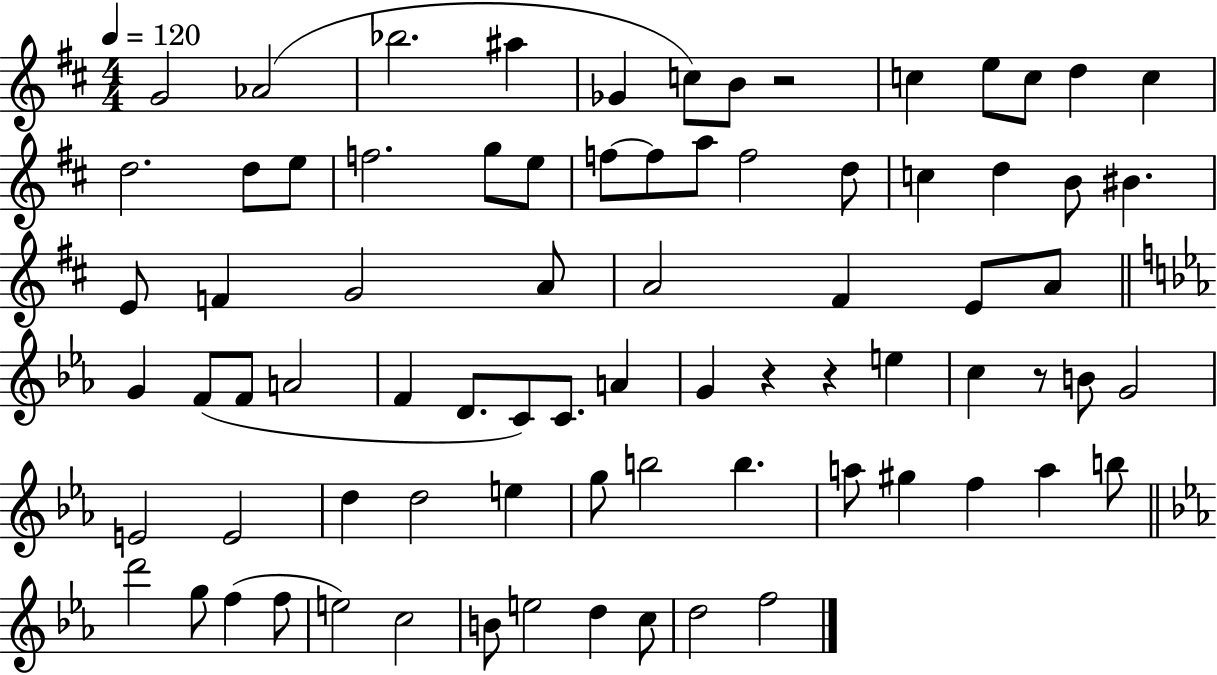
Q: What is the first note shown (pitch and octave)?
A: G4